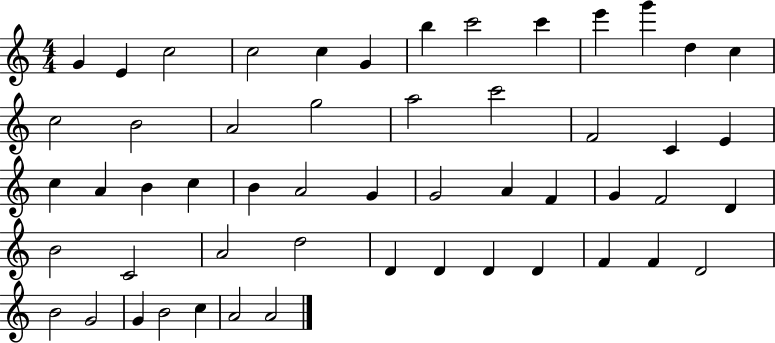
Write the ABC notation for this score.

X:1
T:
M:4/4
L:1/8
K:C
G2 E2 c4 | c4 c2 G2 | b2 c'4 c'2 | e'2 g'2 d2 c2 |
c4 B4 | A4 g4 | a4 c'4 | F4 C2 E2 |
c2 A2 B2 c2 | B2 A4 G2 | G4 A2 F2 | G2 F4 D2 |
B4 C4 | A4 d4 | D2 D2 D2 D2 | F2 F2 D4 |
B4 G4 | G2 B4 c2 | A4 A4 |]